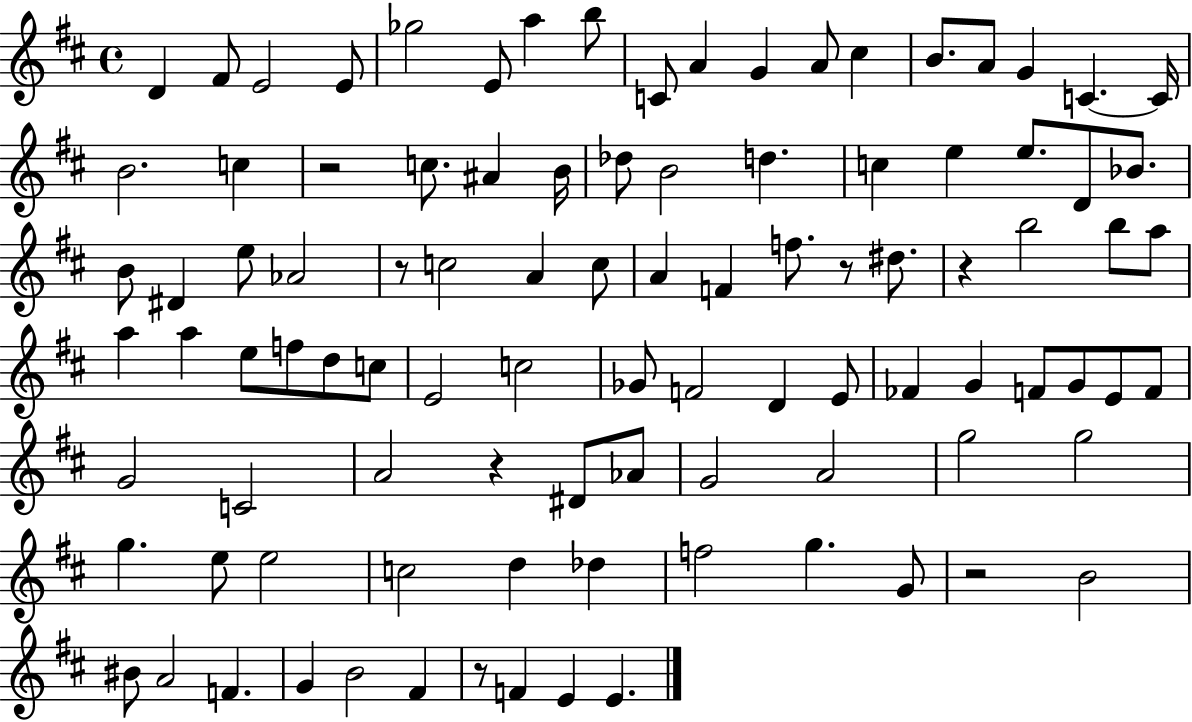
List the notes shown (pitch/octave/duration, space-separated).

D4/q F#4/e E4/h E4/e Gb5/h E4/e A5/q B5/e C4/e A4/q G4/q A4/e C#5/q B4/e. A4/e G4/q C4/q. C4/s B4/h. C5/q R/h C5/e. A#4/q B4/s Db5/e B4/h D5/q. C5/q E5/q E5/e. D4/e Bb4/e. B4/e D#4/q E5/e Ab4/h R/e C5/h A4/q C5/e A4/q F4/q F5/e. R/e D#5/e. R/q B5/h B5/e A5/e A5/q A5/q E5/e F5/e D5/e C5/e E4/h C5/h Gb4/e F4/h D4/q E4/e Fb4/q G4/q F4/e G4/e E4/e F4/e G4/h C4/h A4/h R/q D#4/e Ab4/e G4/h A4/h G5/h G5/h G5/q. E5/e E5/h C5/h D5/q Db5/q F5/h G5/q. G4/e R/h B4/h B#4/e A4/h F4/q. G4/q B4/h F#4/q R/e F4/q E4/q E4/q.